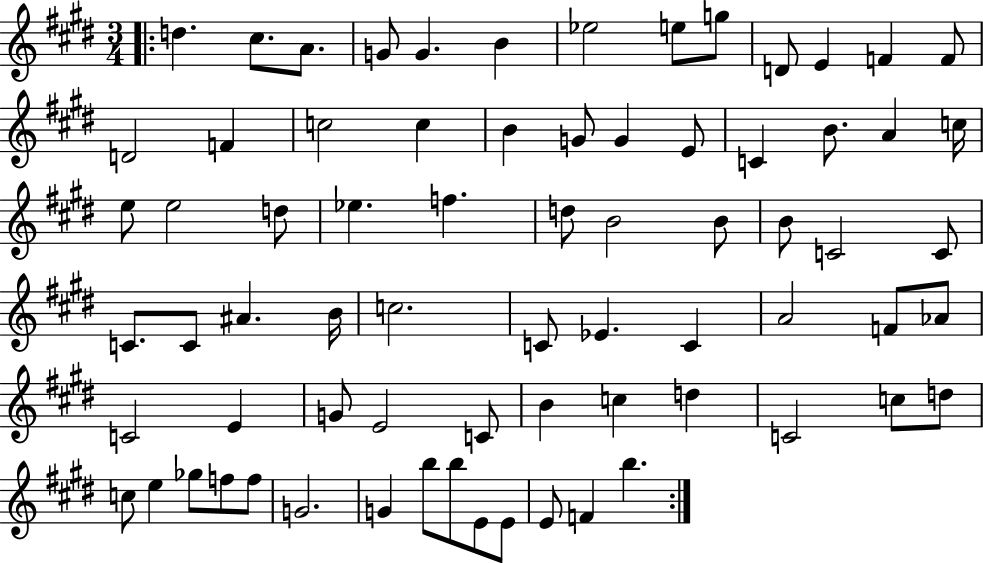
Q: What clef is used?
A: treble